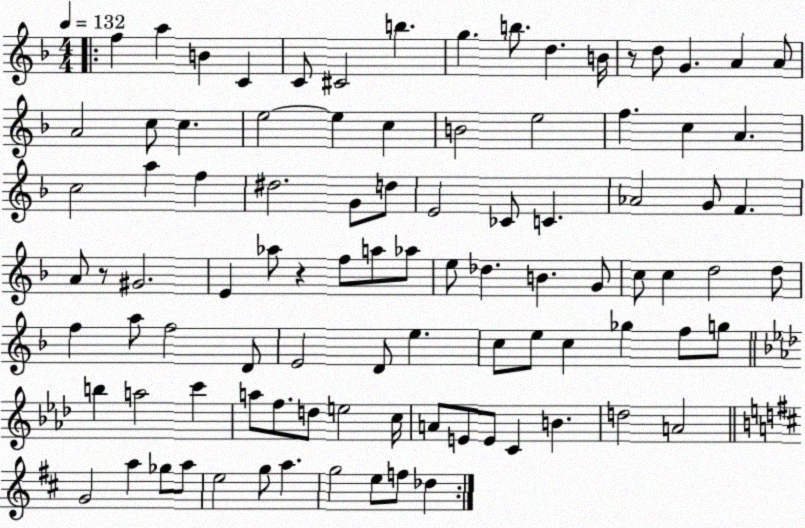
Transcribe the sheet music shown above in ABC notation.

X:1
T:
M:4/4
L:1/8
Q:1/4=132
K:F
|: f2 a2 =B2 C2 | C ^C4 =b3 | g3 =b3/2 d3 =B/2 | z d G3 A2 A |
A4 c c3 | e4- e2 c2 | =B4 e4 | f3 c2 A3 |
c4 a2 f2 | ^d6 G =d | E4 _C =C3 | _A4 G F3 |
A z ^G6 | E2 _a z2 f =a _a | e _d3 =B3 G | c c2 d4 d |
f2 a f4 D | E4 D e3 | c e c2 _g2 f =g ||
K:Ab
=b2 =a4 c'2 | =a f3/2 =d =e4 c/2 | =A =E =E C2 =B3 | =d4 =A4 ||
K:D
G4 a2 _g a | e4 g a3 | g4 e =f _d2 :|